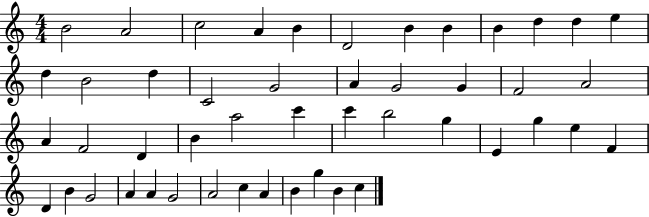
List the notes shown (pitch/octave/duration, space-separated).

B4/h A4/h C5/h A4/q B4/q D4/h B4/q B4/q B4/q D5/q D5/q E5/q D5/q B4/h D5/q C4/h G4/h A4/q G4/h G4/q F4/h A4/h A4/q F4/h D4/q B4/q A5/h C6/q C6/q B5/h G5/q E4/q G5/q E5/q F4/q D4/q B4/q G4/h A4/q A4/q G4/h A4/h C5/q A4/q B4/q G5/q B4/q C5/q